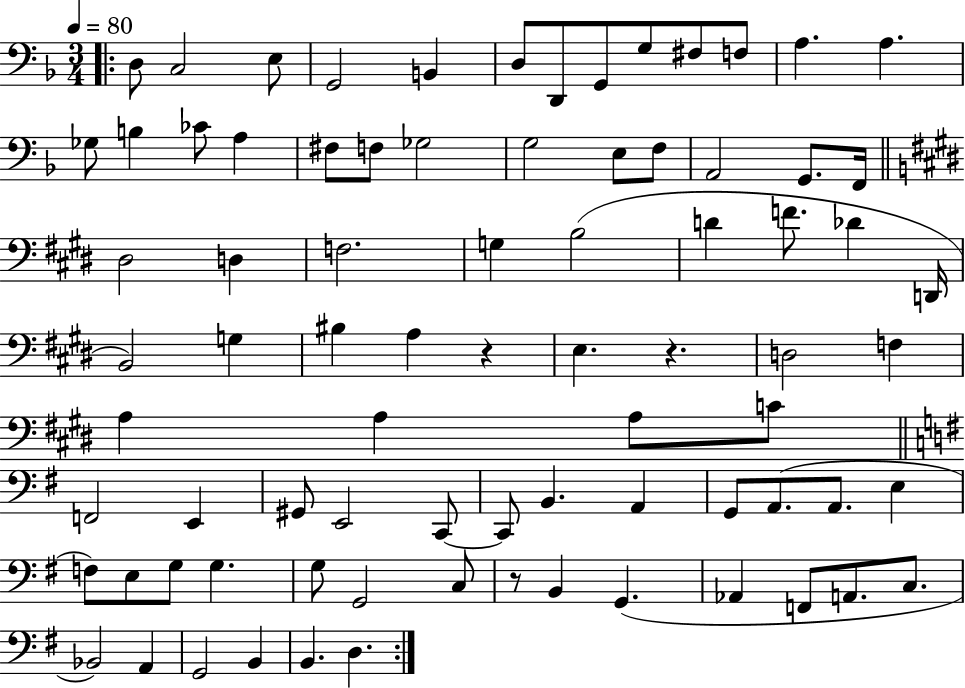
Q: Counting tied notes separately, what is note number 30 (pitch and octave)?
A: G3